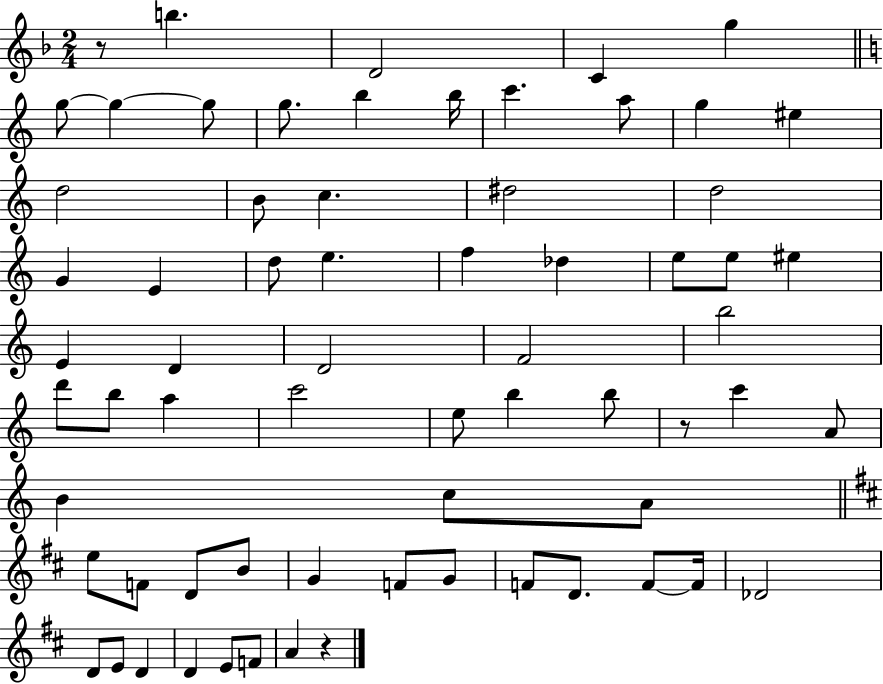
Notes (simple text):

R/e B5/q. D4/h C4/q G5/q G5/e G5/q G5/e G5/e. B5/q B5/s C6/q. A5/e G5/q E#5/q D5/h B4/e C5/q. D#5/h D5/h G4/q E4/q D5/e E5/q. F5/q Db5/q E5/e E5/e E#5/q E4/q D4/q D4/h F4/h B5/h D6/e B5/e A5/q C6/h E5/e B5/q B5/e R/e C6/q A4/e B4/q C5/e A4/e E5/e F4/e D4/e B4/e G4/q F4/e G4/e F4/e D4/e. F4/e F4/s Db4/h D4/e E4/e D4/q D4/q E4/e F4/e A4/q R/q